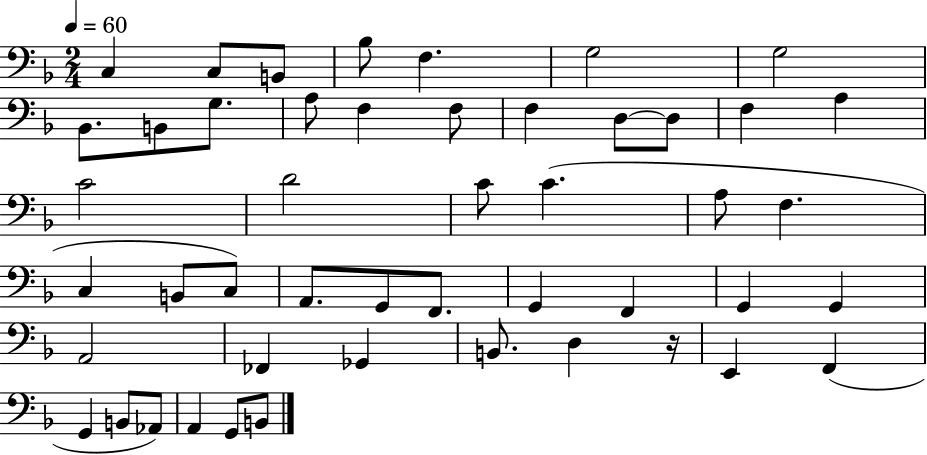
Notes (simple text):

C3/q C3/e B2/e Bb3/e F3/q. G3/h G3/h Bb2/e. B2/e G3/e. A3/e F3/q F3/e F3/q D3/e D3/e F3/q A3/q C4/h D4/h C4/e C4/q. A3/e F3/q. C3/q B2/e C3/e A2/e. G2/e F2/e. G2/q F2/q G2/q G2/q A2/h Fb2/q Gb2/q B2/e. D3/q R/s E2/q F2/q G2/q B2/e Ab2/e A2/q G2/e B2/e